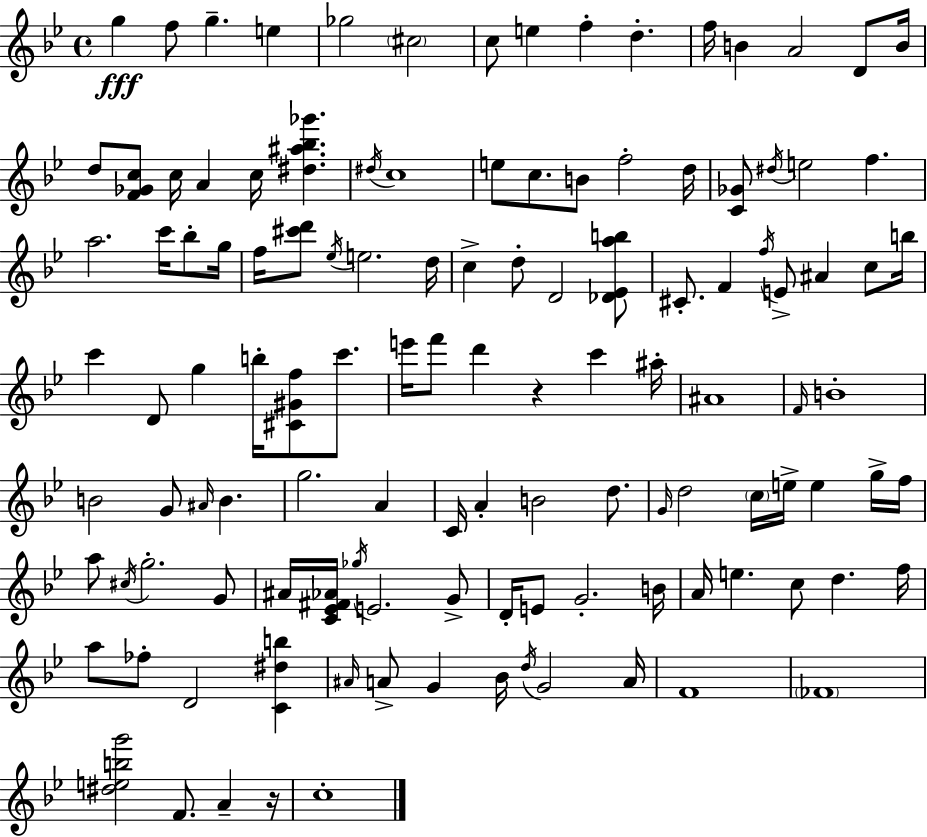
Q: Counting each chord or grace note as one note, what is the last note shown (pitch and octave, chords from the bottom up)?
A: C5